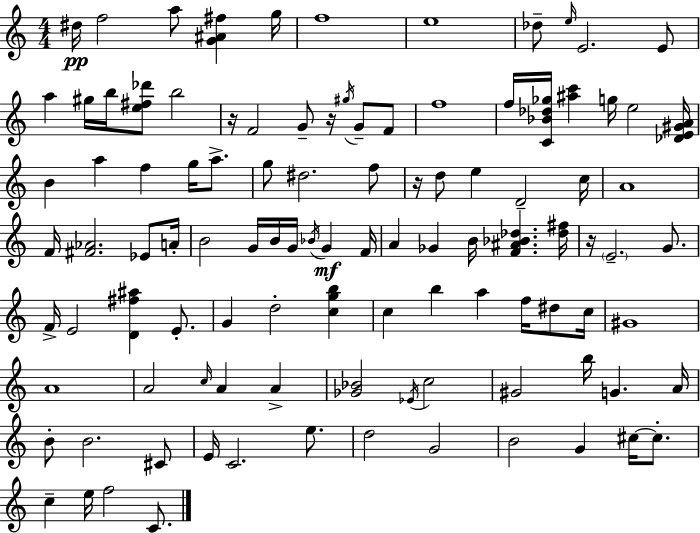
X:1
T:
M:4/4
L:1/8
K:C
!pp!^d/2 f4 a [G^A^f]2 g/2 | f8 | e8 | !tenuto!_d {e/2} E6 E |
a2 ^g/2 b/2 [e^f_d'] b4 | z/2 F4 !tenuto!G z/2 {/^g/2} !tenuto!=G F | f8 | f/2 [C_B_d_g]/2 [^ac']2 =g/2 e4 [_DE^G=A]/2 |
B2 a2 f2 g/2 !accent!a3/2 | g ^d6 f | z/2 d e2 !tenuto!D4 c/2 | A8 |
F/2 [^F_A]6 _E .=A/2 | B4 G/2 B/2 G/2 {/_B/2} !mf!G2 F/2 | A2 _G2 B/2 [F^A_B_d]3 [_d^f]/2 | z/2 !tenuto!E6 G3/2 |
!accent!F/2 E4 [D^f^a]2 .E3/2 | G2 .d4 [cgb]2 | c2 b2 a2 f/2 ^d c/2 | ^G8 |
A8 | A4 {c/2} A2 !accent!A2 | [_G_B]4 {/_E/2} c4 | ^G4 b/2 =G3 A/2 |
.B B6 ^C | E/2 C6 e3/2 | d4 G4 | B4 G2 ^c/2- .^c3/2 |
!tenuto!c2 e/2 f4 C3/2 |]